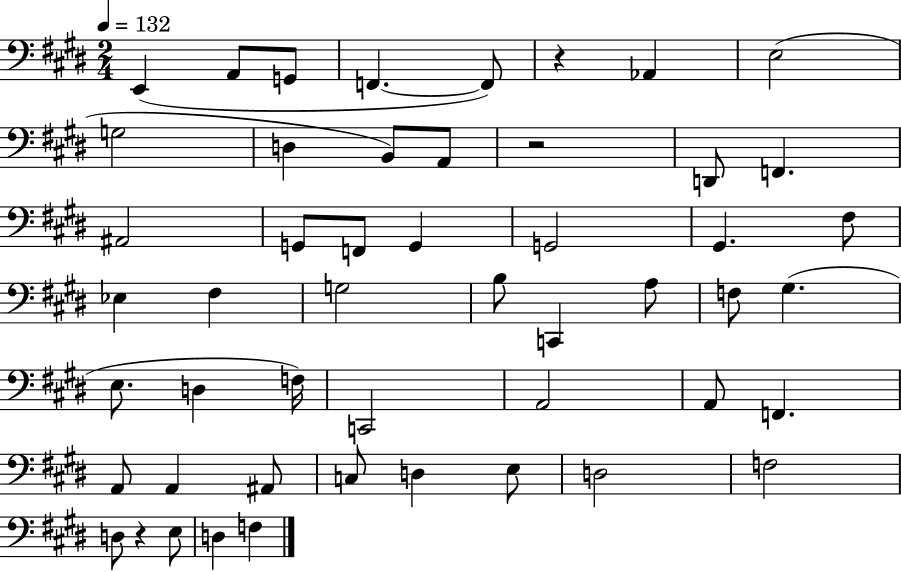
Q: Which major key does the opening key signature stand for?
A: E major